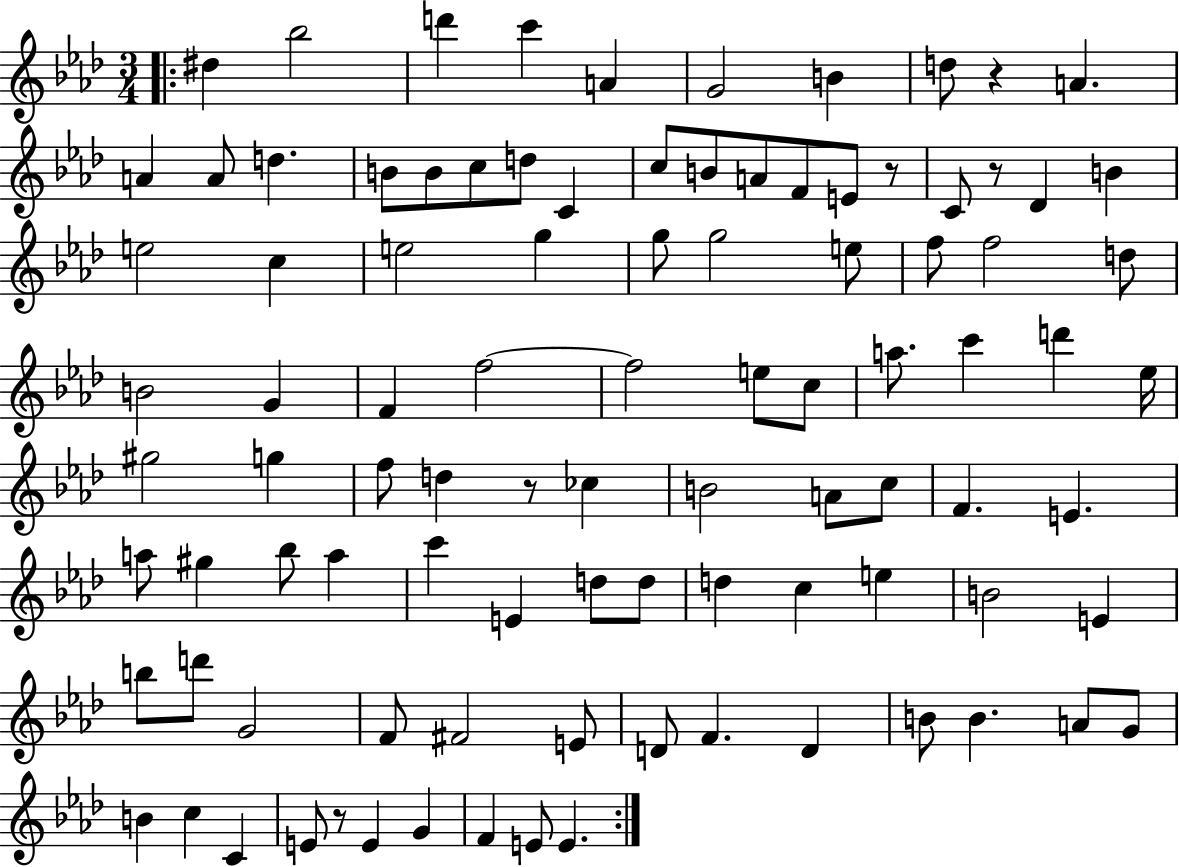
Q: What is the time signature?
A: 3/4